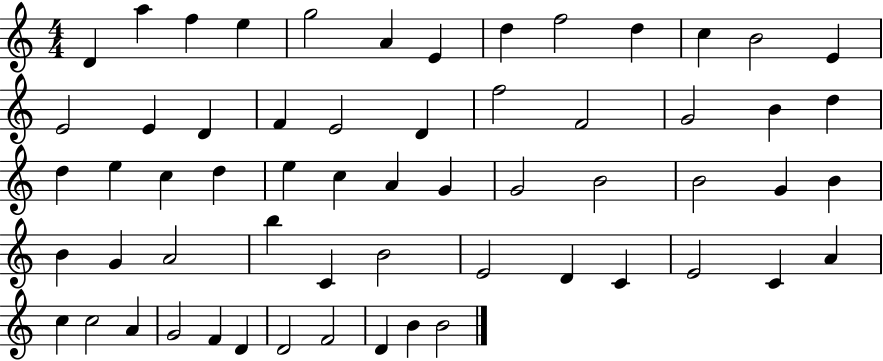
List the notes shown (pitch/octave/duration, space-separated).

D4/q A5/q F5/q E5/q G5/h A4/q E4/q D5/q F5/h D5/q C5/q B4/h E4/q E4/h E4/q D4/q F4/q E4/h D4/q F5/h F4/h G4/h B4/q D5/q D5/q E5/q C5/q D5/q E5/q C5/q A4/q G4/q G4/h B4/h B4/h G4/q B4/q B4/q G4/q A4/h B5/q C4/q B4/h E4/h D4/q C4/q E4/h C4/q A4/q C5/q C5/h A4/q G4/h F4/q D4/q D4/h F4/h D4/q B4/q B4/h